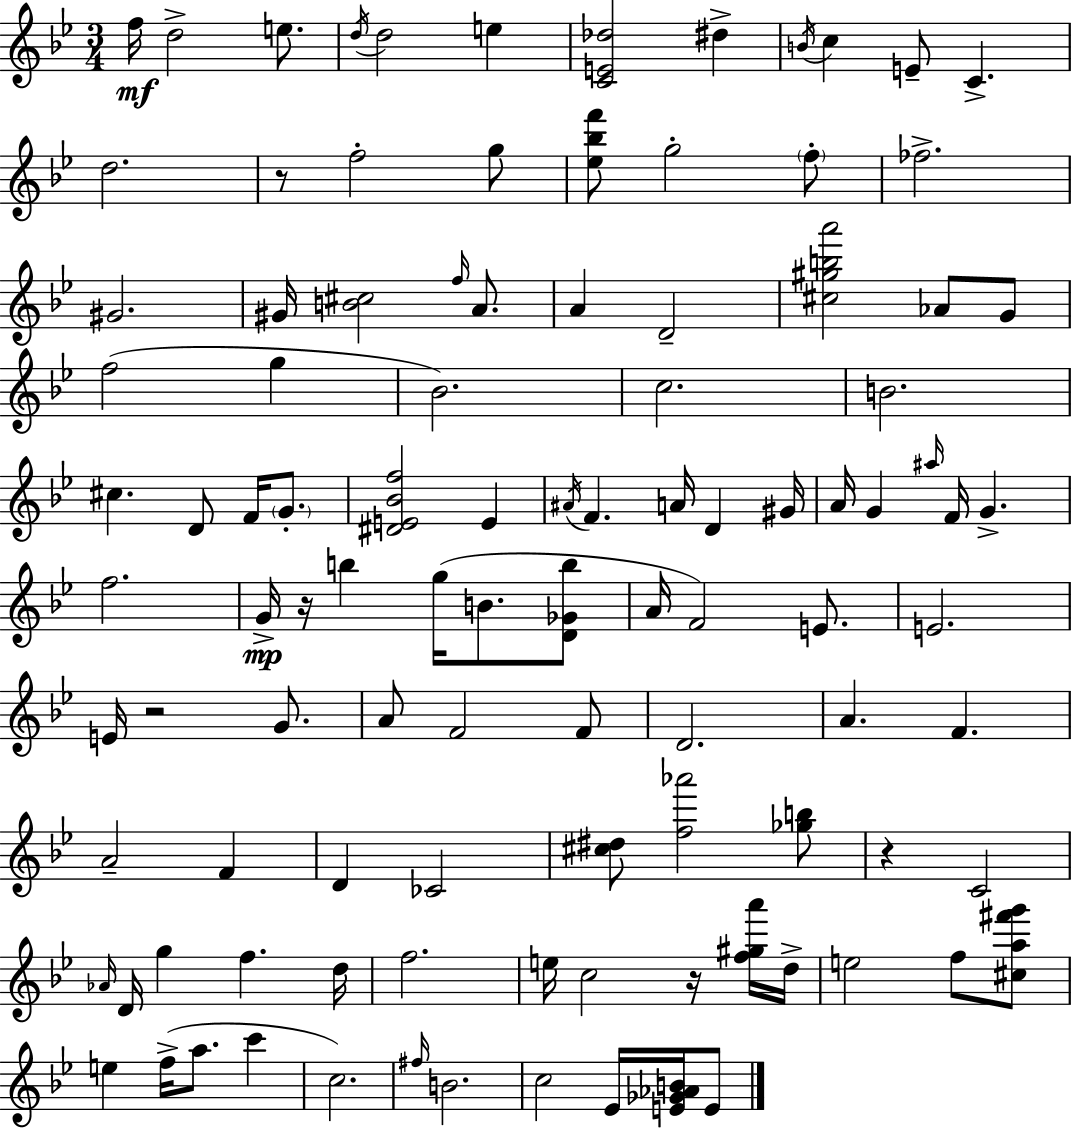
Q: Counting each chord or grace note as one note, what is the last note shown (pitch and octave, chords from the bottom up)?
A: E4